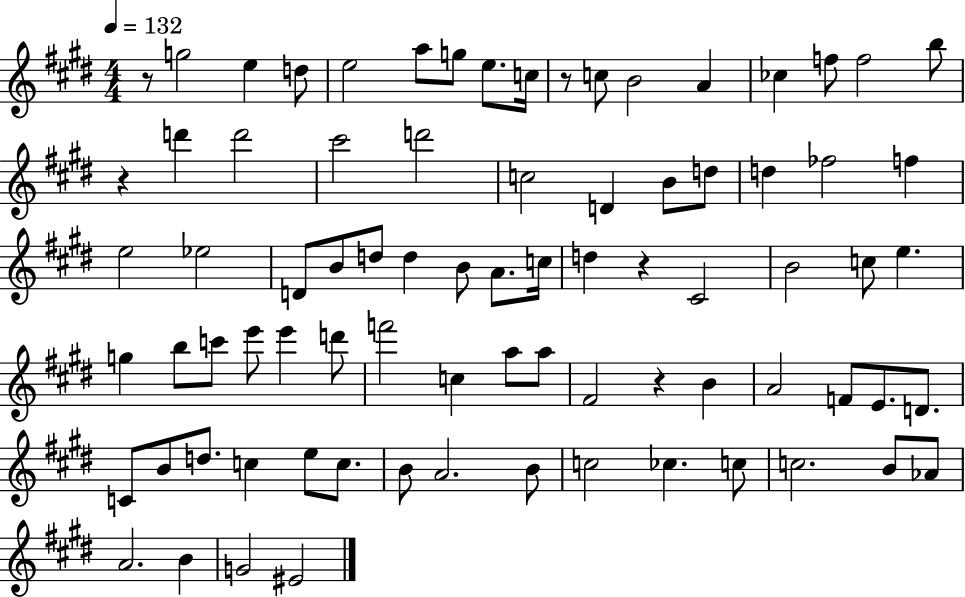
R/e G5/h E5/q D5/e E5/h A5/e G5/e E5/e. C5/s R/e C5/e B4/h A4/q Cb5/q F5/e F5/h B5/e R/q D6/q D6/h C#6/h D6/h C5/h D4/q B4/e D5/e D5/q Fb5/h F5/q E5/h Eb5/h D4/e B4/e D5/e D5/q B4/e A4/e. C5/s D5/q R/q C#4/h B4/h C5/e E5/q. G5/q B5/e C6/e E6/e E6/q D6/e F6/h C5/q A5/e A5/e F#4/h R/q B4/q A4/h F4/e E4/e. D4/e. C4/e B4/e D5/e. C5/q E5/e C5/e. B4/e A4/h. B4/e C5/h Cb5/q. C5/e C5/h. B4/e Ab4/e A4/h. B4/q G4/h E#4/h